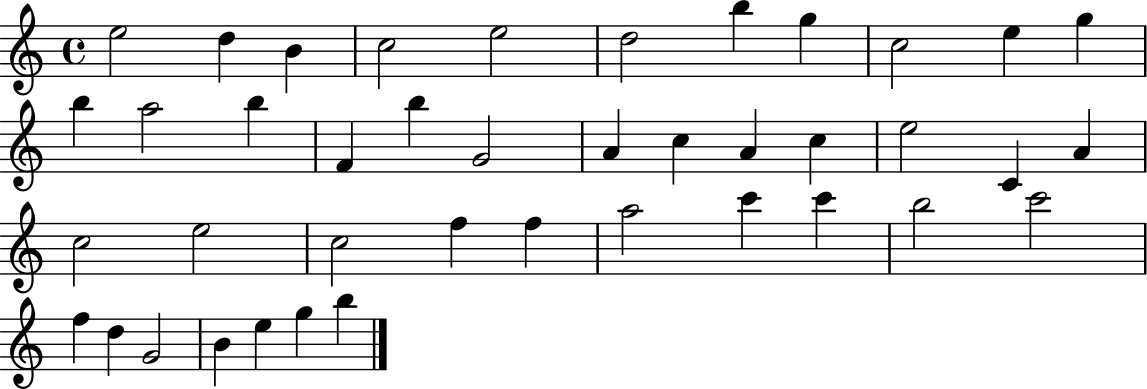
E5/h D5/q B4/q C5/h E5/h D5/h B5/q G5/q C5/h E5/q G5/q B5/q A5/h B5/q F4/q B5/q G4/h A4/q C5/q A4/q C5/q E5/h C4/q A4/q C5/h E5/h C5/h F5/q F5/q A5/h C6/q C6/q B5/h C6/h F5/q D5/q G4/h B4/q E5/q G5/q B5/q